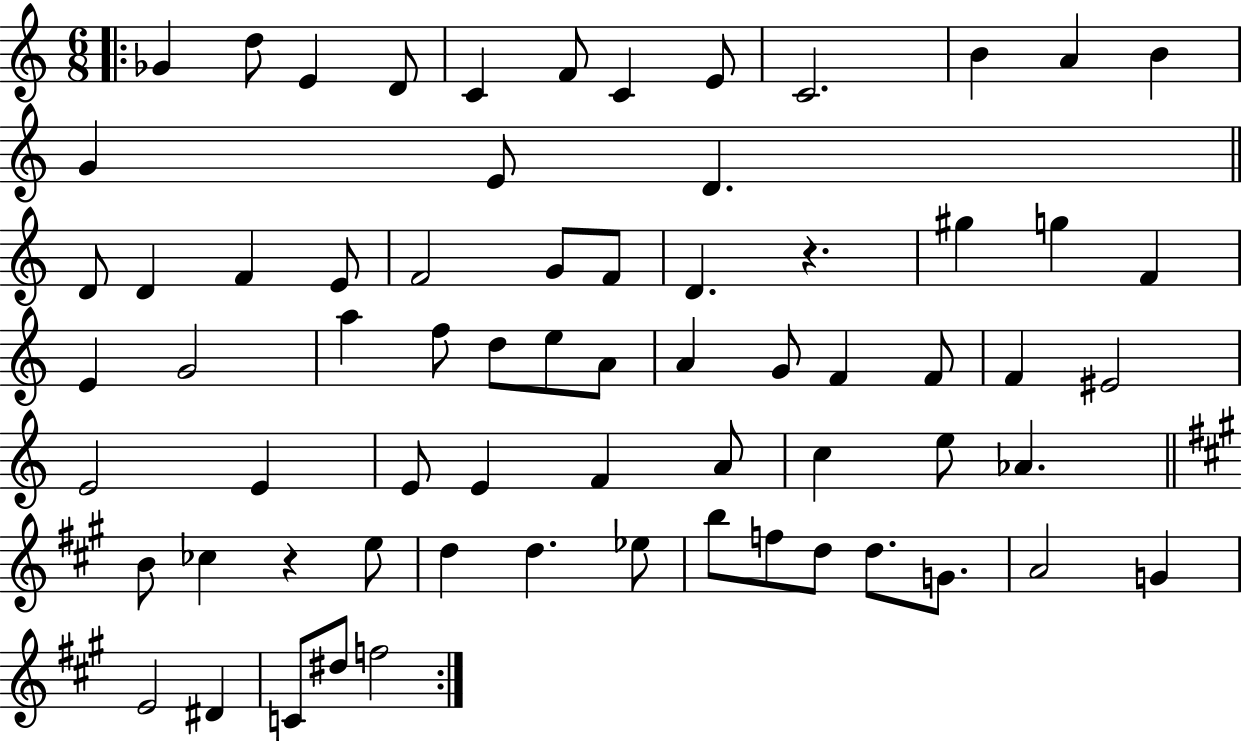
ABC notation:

X:1
T:
M:6/8
L:1/8
K:C
|: _G2 d E2 D | C2 F C2 E | C6 | B2 A2 B2 |
G2 E D3 ||
K:C
D D2 F2 E | F4 G F | D3 z3 | ^g2 =g2 F2 |
E2 G4 | a2 f d e A | A2 G F2 F | F2 ^E4 |
E4 E2 | E E2 F2 A | c2 e _A3 ||
K:A
B _c2 z2 e | d2 d3 _e | b =f d d3/2 =G3/2 | A4 =G2 |
E4 ^D2 | =C ^d =f4 :|